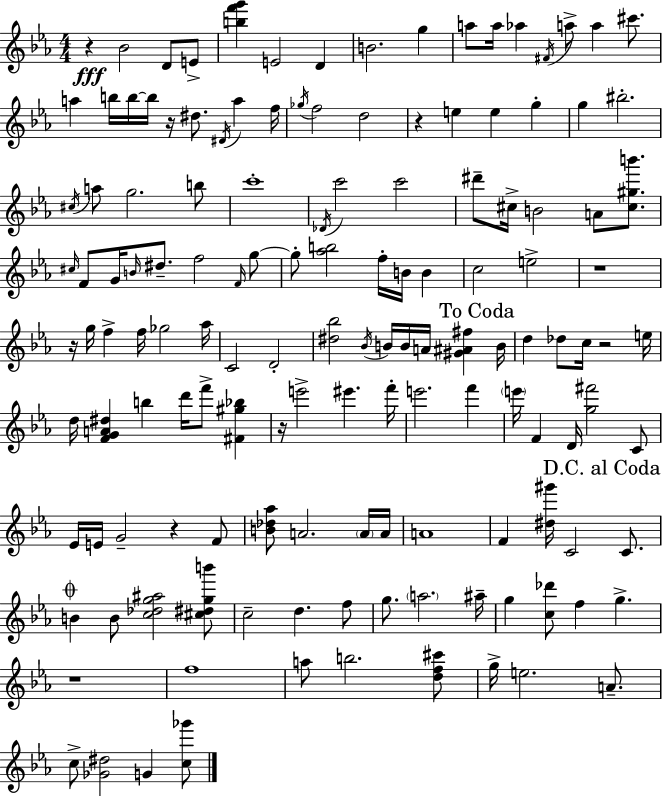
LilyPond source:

{
  \clef treble
  \numericTimeSignature
  \time 4/4
  \key ees \major
  r4\fff bes'2 d'8 e'8-> | <b'' f''' g'''>4 e'2 d'4 | b'2. g''4 | a''8 a''16 aes''4 \acciaccatura { fis'16 } a''8-> a''4 cis'''8. | \break a''4 b''16 b''16~ b''16 r16 dis''8. \acciaccatura { dis'16 } a''4 f''16 | \acciaccatura { ges''16 } f''2 d''2 | r4 e''4 e''4 g''4-. | g''4 bis''2.-. | \break \acciaccatura { cis''16 } a''8 g''2. b''8 | c'''1-. | \acciaccatura { des'16 } c'''2 c'''2 | dis'''8-- cis''16-> b'2 a'8 <cis'' gis'' b'''>8. | \break \grace { cis''16 } f'8 g'16 \grace { b'16 } dis''8.-- f''2 \grace { f'16 } g''8~ | g''8-. <aes'' b''>2 f''16-. b'16 b'4 | c''2 e''2-> | r1 | \break r16 g''16 f''4-> f''16 ges''2 aes''16 | c'2 d'2-. | <dis'' bes''>2 \acciaccatura { bes'16 } b'16 b'16 a'16 <gis' ais' fis''>4 b'16 | \once \override Score.RehearsalMark.break-visibility = #begin-of-line-invisible \once \override Score.RehearsalMark.self-alignment-X = #RIGHT \mark "To Coda" d''4 des''8 c''16 r2 e''16 | \break d''16 <f' g' a' dis''>4 b''4 d'''16 f'''8-> <fis' gis'' bes''>4 | r16 e'''2-> eis'''4. f'''16-. | e'''2. f'''4 | \parenthesize e'''16 f'4 d'16 <g'' fis'''>2 c'8 | \break ees'16 e'16 g'2-- r4 f'8 | <b' des'' aes''>8 a'2. \parenthesize a'16 a'16 | a'1 | f'4 <dis'' gis'''>16 c'2 c'8. | \break \once \override Score.RehearsalMark.break-visibility = #begin-of-line-invisible \once \override Score.RehearsalMark.self-alignment-X = #RIGHT \mark "D.C. al Coda" <>^\markup { \musicglyph "scripts.coda" } b'4 b'8 <c'' des'' g'' ais''>2 <cis'' dis'' g'' b'''>8 | c''2-- d''4. f''8 | g''8. \parenthesize a''2. ais''16-- | g''4 <c'' des'''>8 f''4 g''4.-> | \break r1 | f''1 | a''8 b''2. <d'' f'' cis'''>8 | g''16-> e''2. a'8.-- | \break c''8-> <ges' dis''>2 g'4 <c'' ges'''>8 | \bar "|."
}